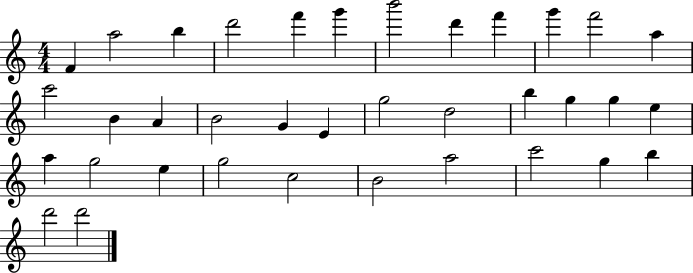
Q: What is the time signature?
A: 4/4